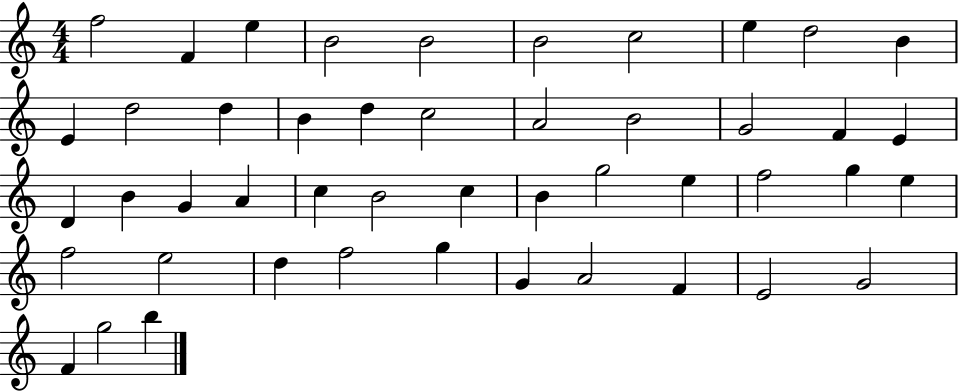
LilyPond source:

{
  \clef treble
  \numericTimeSignature
  \time 4/4
  \key c \major
  f''2 f'4 e''4 | b'2 b'2 | b'2 c''2 | e''4 d''2 b'4 | \break e'4 d''2 d''4 | b'4 d''4 c''2 | a'2 b'2 | g'2 f'4 e'4 | \break d'4 b'4 g'4 a'4 | c''4 b'2 c''4 | b'4 g''2 e''4 | f''2 g''4 e''4 | \break f''2 e''2 | d''4 f''2 g''4 | g'4 a'2 f'4 | e'2 g'2 | \break f'4 g''2 b''4 | \bar "|."
}